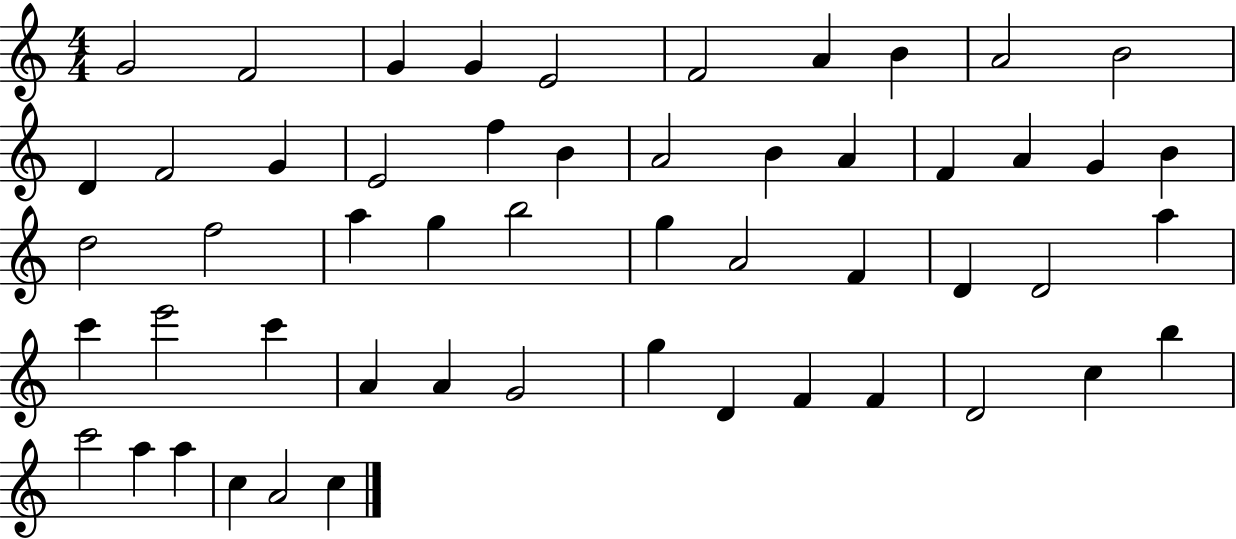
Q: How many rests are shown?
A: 0